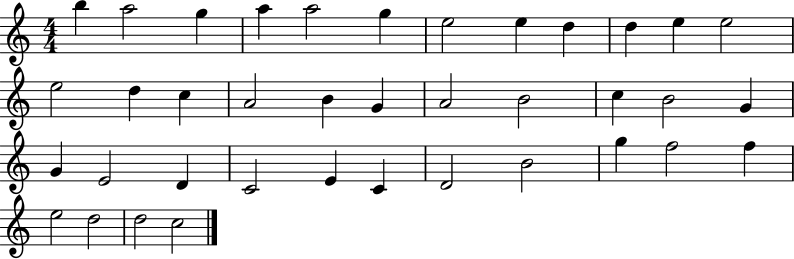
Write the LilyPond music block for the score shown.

{
  \clef treble
  \numericTimeSignature
  \time 4/4
  \key c \major
  b''4 a''2 g''4 | a''4 a''2 g''4 | e''2 e''4 d''4 | d''4 e''4 e''2 | \break e''2 d''4 c''4 | a'2 b'4 g'4 | a'2 b'2 | c''4 b'2 g'4 | \break g'4 e'2 d'4 | c'2 e'4 c'4 | d'2 b'2 | g''4 f''2 f''4 | \break e''2 d''2 | d''2 c''2 | \bar "|."
}